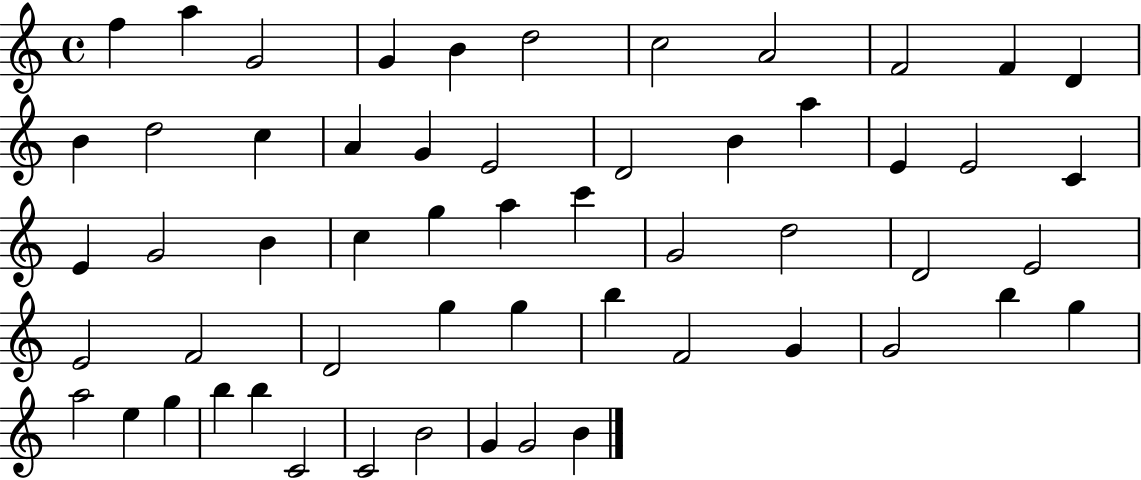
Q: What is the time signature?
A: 4/4